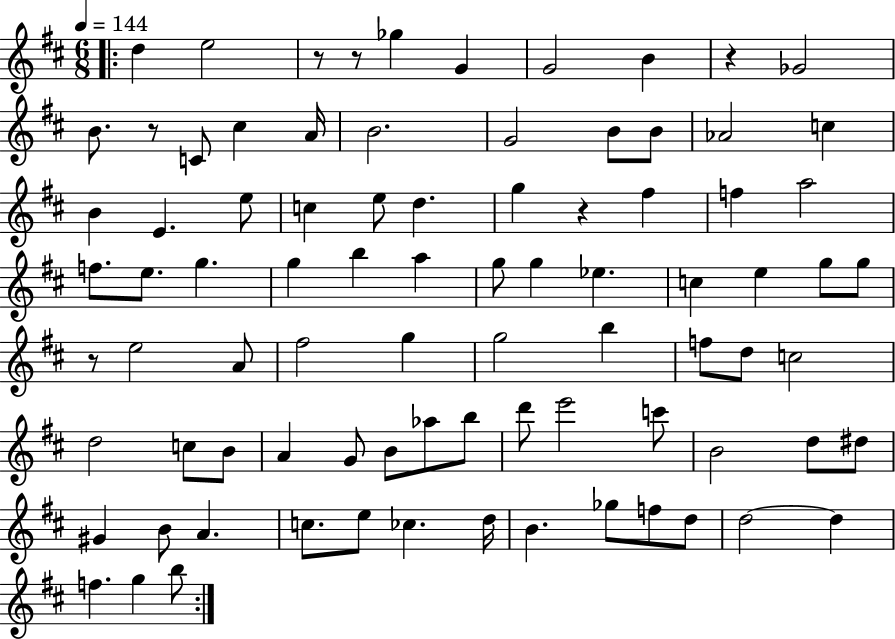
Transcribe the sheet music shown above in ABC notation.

X:1
T:
M:6/8
L:1/8
Q:1/4=144
K:D
|: d2 e4 | z z _g2 =G2 | G4 B2 | z2 _G4 |
B3/2 z =C ^c2 A/2 | B6 | G4 B B | _A4 =c2 |
B2 E3 e | =c2 e d3 | g2 z2 f2 | =f2 a4 |
=f3/2 e3/2 g3 | g2 b2 a2 | g g2 _e3 | =c2 e2 g g |
z e4 A | f4 g2 | g4 b2 | =f d =c4 |
d4 =c B | A2 G B _a b | d' e'4 =c' | B4 d ^d |
^G2 B A3 | =c3/2 e _c3 d/2 | B3 _g =f d | d4- d2 |
=f3 g2 b :|